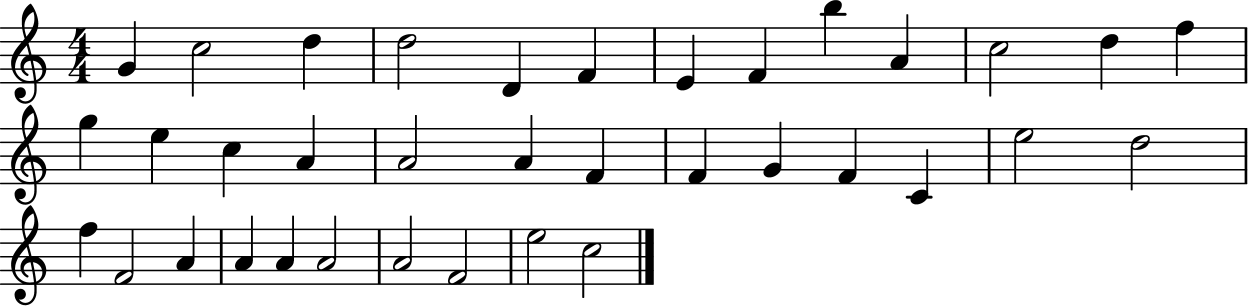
G4/q C5/h D5/q D5/h D4/q F4/q E4/q F4/q B5/q A4/q C5/h D5/q F5/q G5/q E5/q C5/q A4/q A4/h A4/q F4/q F4/q G4/q F4/q C4/q E5/h D5/h F5/q F4/h A4/q A4/q A4/q A4/h A4/h F4/h E5/h C5/h